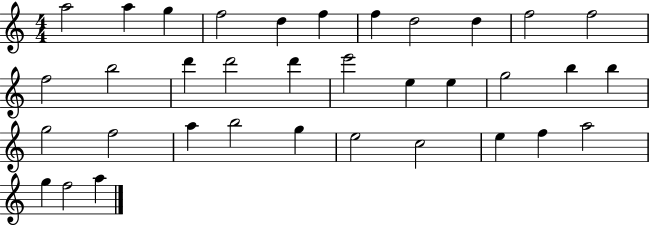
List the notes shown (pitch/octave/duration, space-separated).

A5/h A5/q G5/q F5/h D5/q F5/q F5/q D5/h D5/q F5/h F5/h F5/h B5/h D6/q D6/h D6/q E6/h E5/q E5/q G5/h B5/q B5/q G5/h F5/h A5/q B5/h G5/q E5/h C5/h E5/q F5/q A5/h G5/q F5/h A5/q